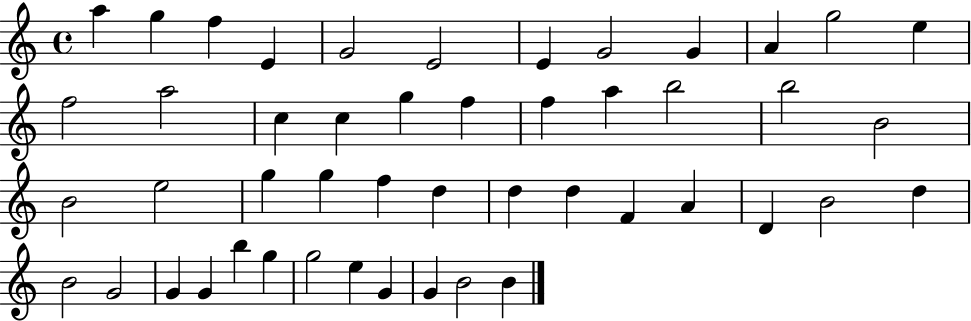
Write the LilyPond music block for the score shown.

{
  \clef treble
  \time 4/4
  \defaultTimeSignature
  \key c \major
  a''4 g''4 f''4 e'4 | g'2 e'2 | e'4 g'2 g'4 | a'4 g''2 e''4 | \break f''2 a''2 | c''4 c''4 g''4 f''4 | f''4 a''4 b''2 | b''2 b'2 | \break b'2 e''2 | g''4 g''4 f''4 d''4 | d''4 d''4 f'4 a'4 | d'4 b'2 d''4 | \break b'2 g'2 | g'4 g'4 b''4 g''4 | g''2 e''4 g'4 | g'4 b'2 b'4 | \break \bar "|."
}